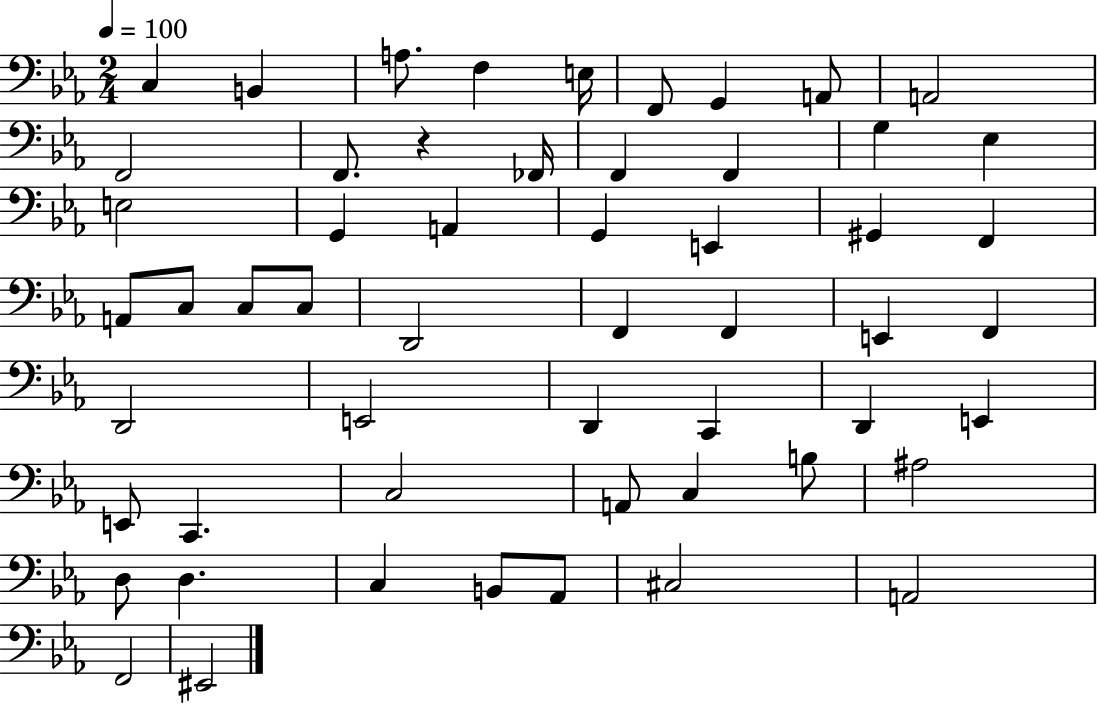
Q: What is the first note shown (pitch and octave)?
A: C3